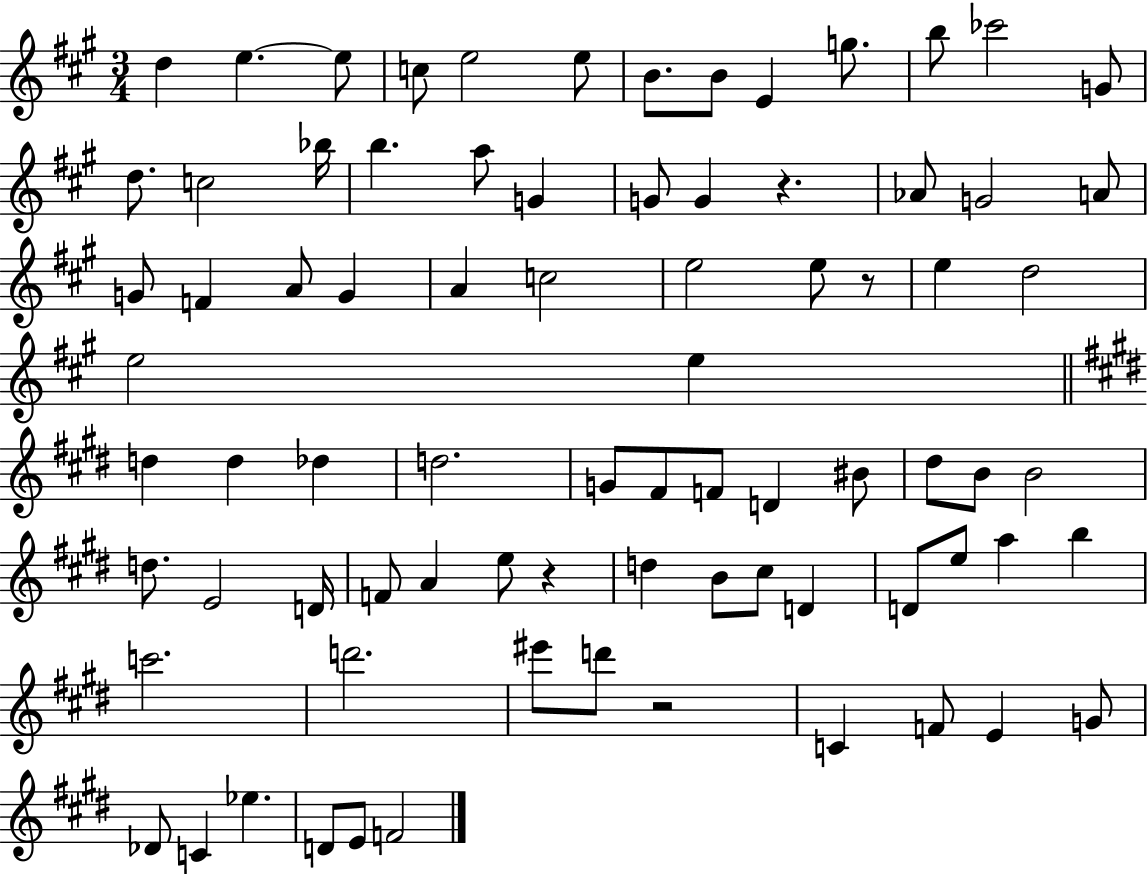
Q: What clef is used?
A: treble